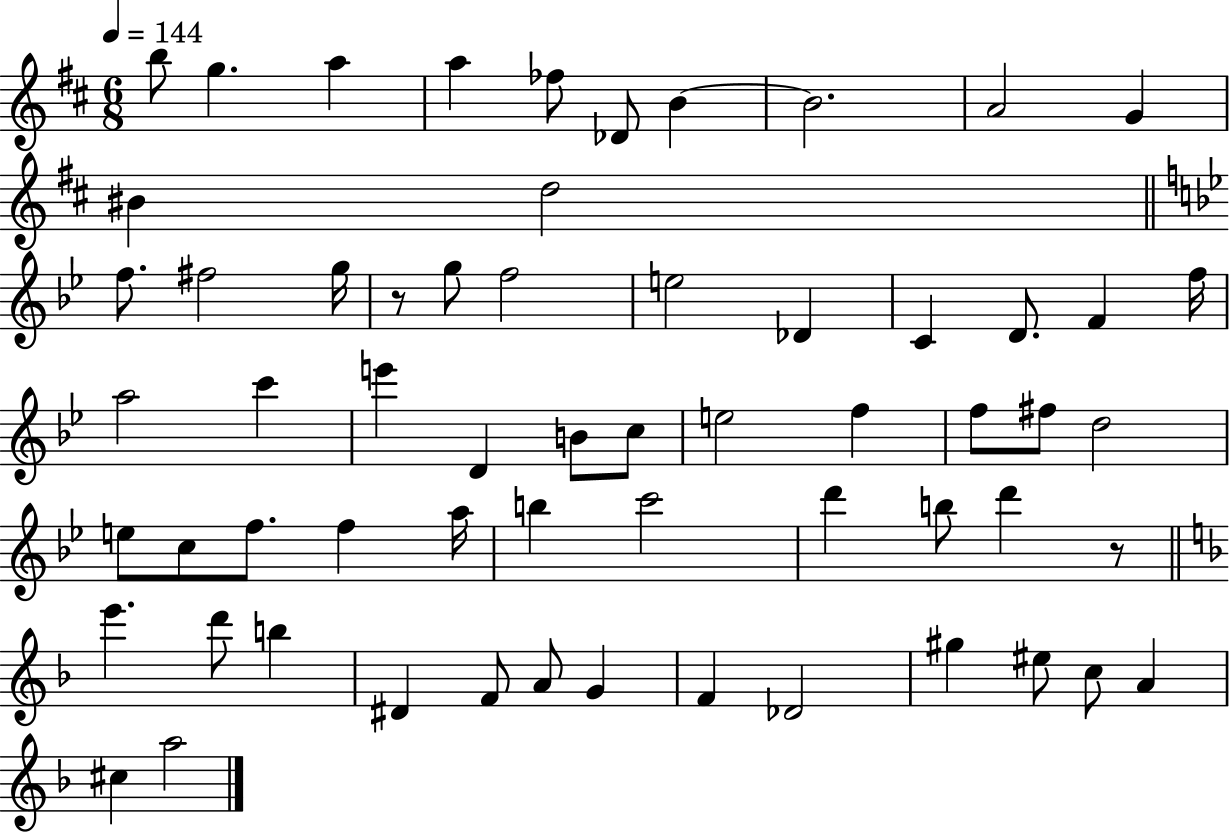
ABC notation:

X:1
T:
M:6/8
L:1/8
Q:1/4=144
K:D
b g3 a2 | a2 _f _D B2- | B6 | A4 G2 |
^B2 d4 ||
K:Gm
f3/2 ^f4 g/2 | z g f4 | =e4 _D2 | C2 D3/2 F2 f/2 |
a4 c'2 | =e'2 D2 =B c | =e4 f2 | f ^f d4 |
=e c f3/2 f2 a/2 | =b2 c'4 | d'2 =b d'2 z ||
K:Dm
e'3 d' =b2 | ^D2 F A G2 | F2 _D4 | ^g2 ^e c A2 |
^c2 a4 |]